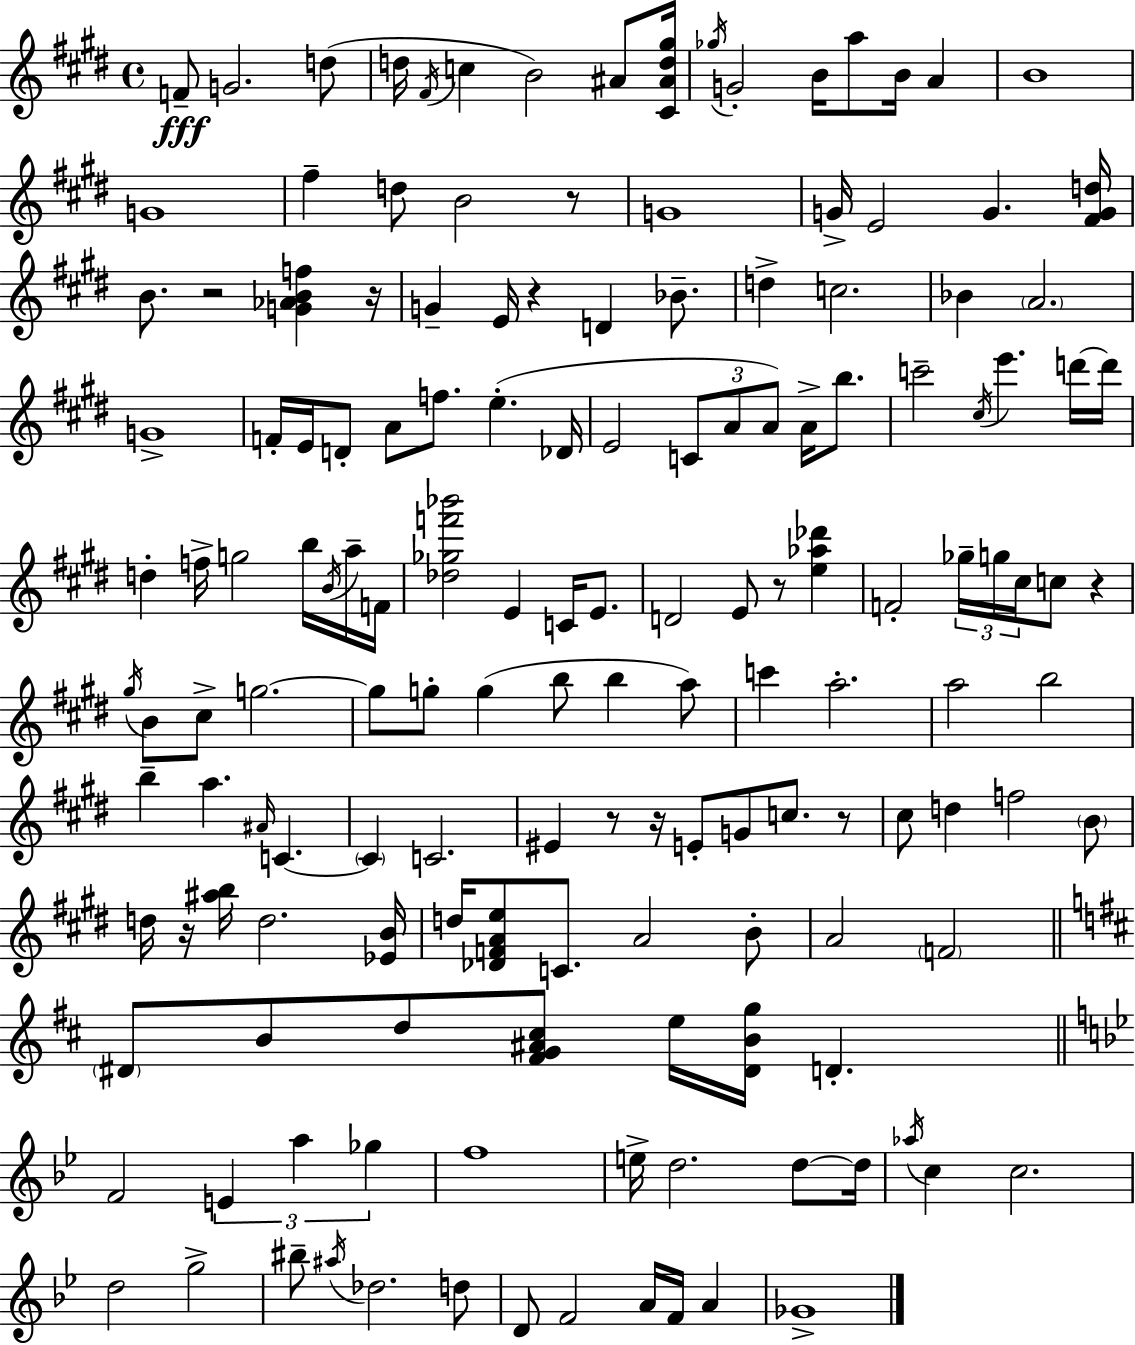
{
  \clef treble
  \time 4/4
  \defaultTimeSignature
  \key e \major
  f'8--\fff g'2. d''8( | d''16 \acciaccatura { fis'16 } c''4 b'2) ais'8 <cis' ais' d'' gis''>16 | \acciaccatura { ges''16 } g'2-. b'16 a''8 b'16 a'4 | b'1 | \break g'1 | fis''4-- d''8 b'2 r8 | g'1 | g'16-> e'2 g'4. <fis' g' d''>16 | \break b'8. r2 <g' aes' b' f''>4 r16 | g'4-- e'16 r4 d'4 bes'8.-- | d''4-> c''2. | bes'4 \parenthesize a'2. | \break g'1-> | f'16-. e'16 d'8-. a'8 f''8. e''4.-.( des'16 | e'2 \tuplet 3/2 { c'8 a'8 a'8) } a'16-> b''8. | c'''2-- \acciaccatura { cis''16 } e'''4. d'''16~ d'''16 | \break d''4-. f''16-> g''2 b''16 \acciaccatura { b'16 } a''16-- f'16 | <des'' ges'' f''' bes'''>2 e'4 c'16 e'8. | d'2 e'8 r8 <e'' aes'' des'''>4 | f'2-. \tuplet 3/2 { ges''16-- g''16 cis''16 } c''8 r4 | \break \acciaccatura { gis''16 } b'8 cis''8-> g''2.~ | g''8 g''8-. g''4( b''8 b''4 a''8) | c'''4 a''2.-. | a''2 b''2 | \break b''4-- a''4. \grace { ais'16 } c'4.~ | \parenthesize c'4 c'2. | eis'4 r8 r16 e'8-. g'8 c''8. r8 | cis''8 d''4 f''2 \parenthesize b'8 | \break d''16 r16 <ais'' b''>16 d''2. <ees' b'>16 | d''16 <des' f' a' e''>8 c'8. a'2 b'8-. | a'2 \parenthesize f'2 | \bar "||" \break \key d \major \parenthesize dis'8 b'8 d''8 <fis' g' ais' cis''>8 e''16 <dis' b' g''>16 d'4.-. | \bar "||" \break \key g \minor f'2 \tuplet 3/2 { e'4 a''4 ges''4 } | f''1 | e''16-> d''2. d''8~ d''16 | \acciaccatura { aes''16 } c''4 c''2. | \break d''2 g''2-> | bis''8-- \acciaccatura { ais''16 } des''2. d''8 | d'8 f'2 a'16 f'16 a'4 | ges'1-> | \break \bar "|."
}